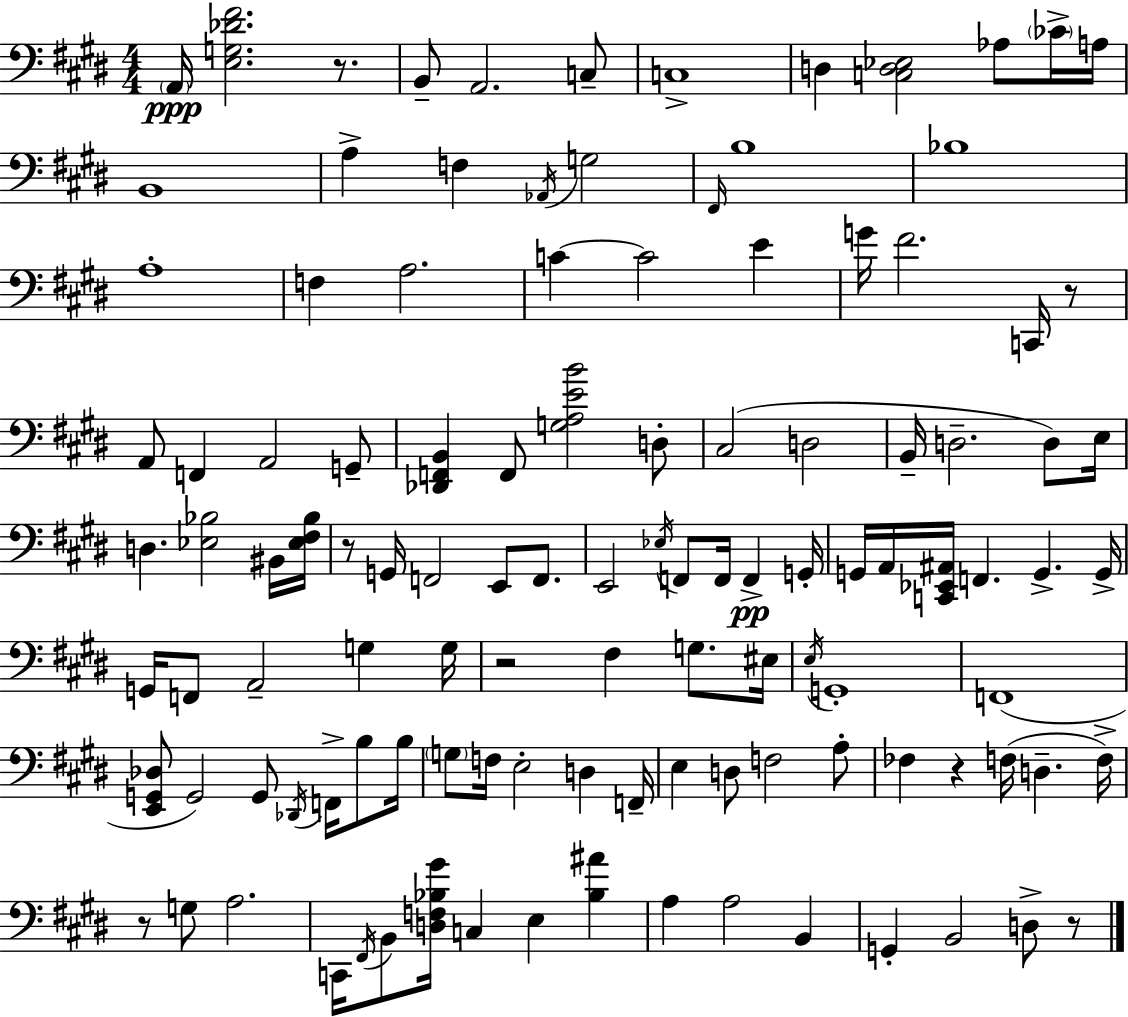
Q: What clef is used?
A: bass